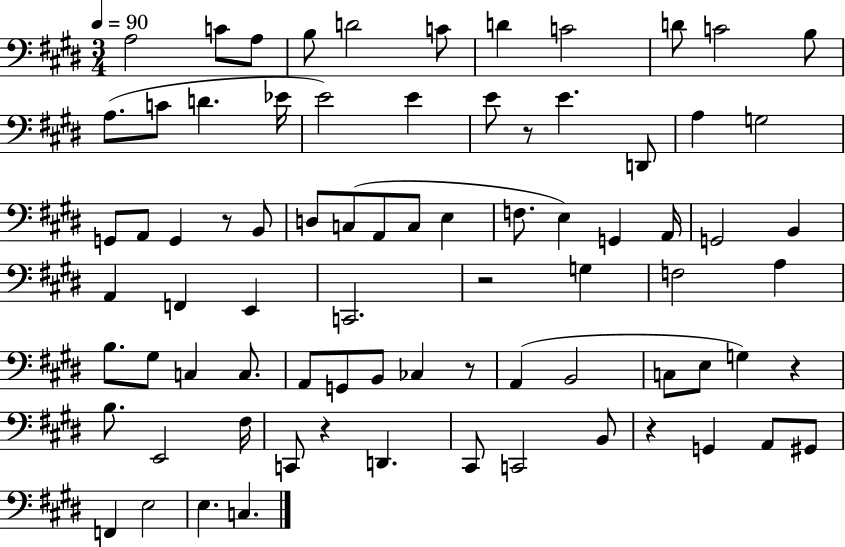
X:1
T:
M:3/4
L:1/8
Q:1/4=90
K:E clef=bass
A,4 =C A, | B, =D4 =C | =D2 =C4 | =D =C4 B, |
(A,3/2 =C =D3 _E/2 | E4) E2 | E z E3 =D,, | A,2 =G,4 |
=G,, A,, =G,,2 z B,, | =D, (=C, A,, =C, E,2 | =F,3/2 E,2) =G,,2 A,,/2 | =G,,4 B,,2 |
A,,2 =F,,2 E,,2 | =C,,6 | z4 =G,2 | =F,4 A,2 |
B,3/2 G, =C,2 =C,3/2 | A,, =G,, B,, _C,2 z | (A,,2 B,,4 | =C, E, =G,2) z2 |
B,3/2 E,,4 F,/2 | =C,, z2 =D,,3 | C,, =C,,4 B,, | z2 =G,,2 A,, ^G,, |
=F,,2 E,4 | E,3 =C,3 |]